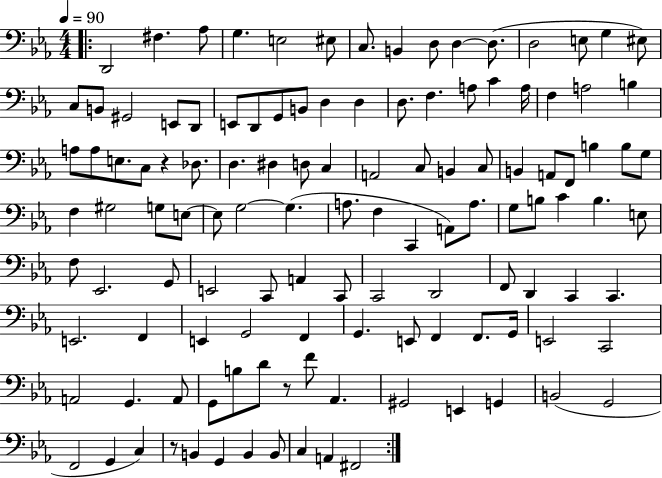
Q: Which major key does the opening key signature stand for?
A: Eb major